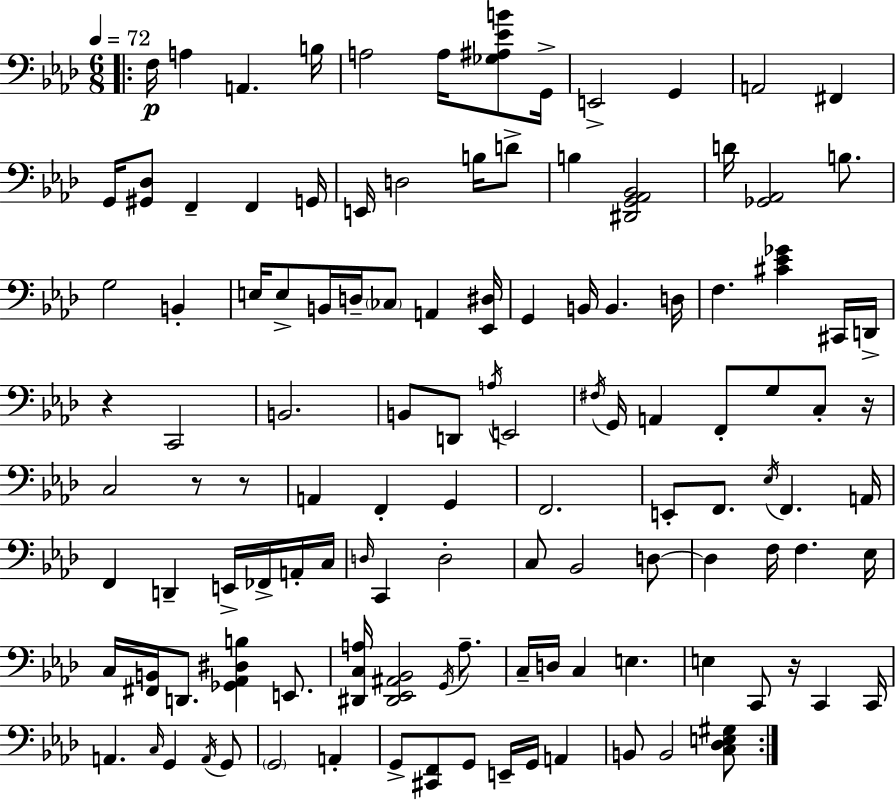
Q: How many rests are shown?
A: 5